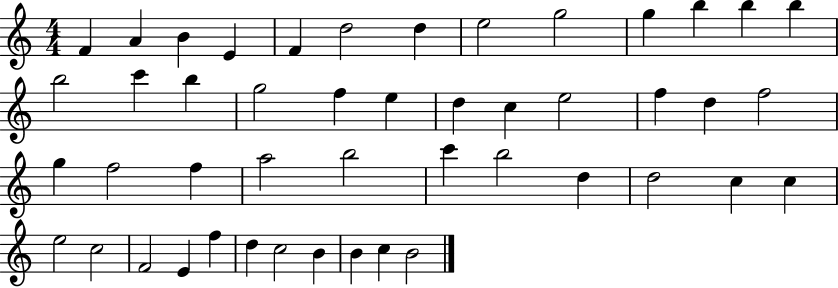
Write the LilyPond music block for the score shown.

{
  \clef treble
  \numericTimeSignature
  \time 4/4
  \key c \major
  f'4 a'4 b'4 e'4 | f'4 d''2 d''4 | e''2 g''2 | g''4 b''4 b''4 b''4 | \break b''2 c'''4 b''4 | g''2 f''4 e''4 | d''4 c''4 e''2 | f''4 d''4 f''2 | \break g''4 f''2 f''4 | a''2 b''2 | c'''4 b''2 d''4 | d''2 c''4 c''4 | \break e''2 c''2 | f'2 e'4 f''4 | d''4 c''2 b'4 | b'4 c''4 b'2 | \break \bar "|."
}